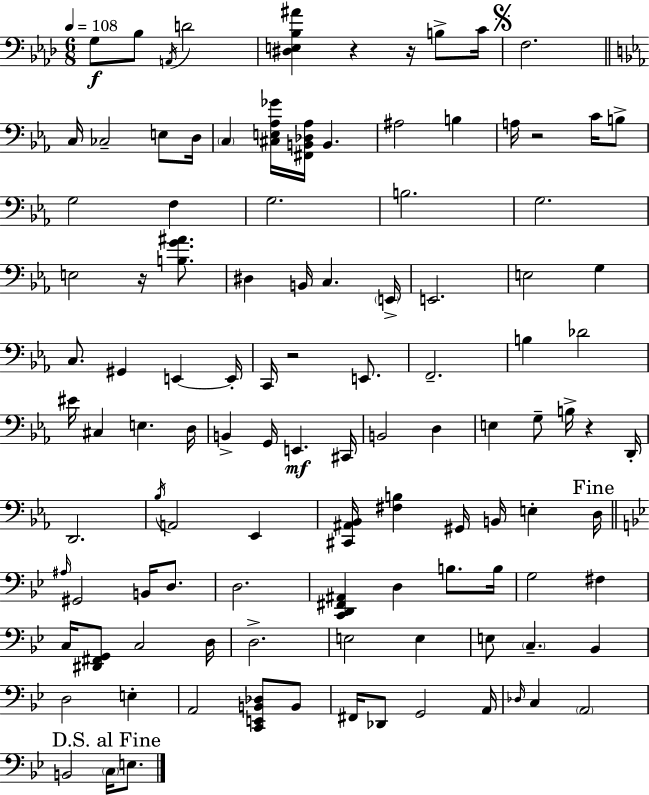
X:1
T:
M:6/8
L:1/8
Q:1/4=108
K:Ab clef=bass
!f!G, B, {/=A,,/2} =D4 | [^D,=E,B,^A]2 z2 z/2 !accent!=B, C/2 !segno!| F,6 ||
K:Eb clef=bass
C,/2 !tenuto!_C,4 =E, D,/2 | C,2 [^C,=E,A,_G]/2 [^F,,=B,,_D,A,]/2 =B,,3 | ^A,4 =B,2 | =A,/2 z4 C/2 !accent!=B, |
G,4 F,2 | G,6 | =B,6 | G,6 |
=E,4 z/2 [=B,G^A]3/2 | ^D,2 =B,,/2 C,3 !accent!=E,,/2 | =E,,6 | =E,4 G,2 |
C,3/2 ^G,,2 =E,,2- .=E,,/2 | C,,/2 z4 =E,,3/2 | !tenuto!F,,6 | =B,2 _D4 |
^E/2 ^C,2 =E,3 D,/2 | !accent!=B,,2 G,,/2 !mf!=E,,3 ^C,,/2 | =B,,4 D,2 | =E,2 !tenuto!G, !accent!=B,/2 z2 .D,,/2 |
D,,6 | {/B,/2} =A,,4 E,,2 | [^C,,^A,,B,,]/2 [^F,=B,]2 ^G,,/2 =B,,/2 .=E,2 D,/2 "^Fine"||
K:Gm clef=bass
{^A,/2} ^G,,4 =B,,/2 D,3/2 | D,6 | [C,,D,,^F,,^A,,]2 D,2 =B,3/2 =B,/2 | G,4 ^F,2 |
C,/2 [^D,,^F,,G,,] C,4 =D,/2 | !accent!D,6 | =E,4 =E,2 | =E, !tenuto!C,3 B,,2 |
D,4 .=E,2 | A,,4 [C,,=E,,=B,,_D,] =B,, | ^F,,/2 _D,, G,,4 A,,/2 | {_D,/2} C,2 A,,4 |
=B,,4 C,/2 =E,3/2 "^D.S. al Fine"|]